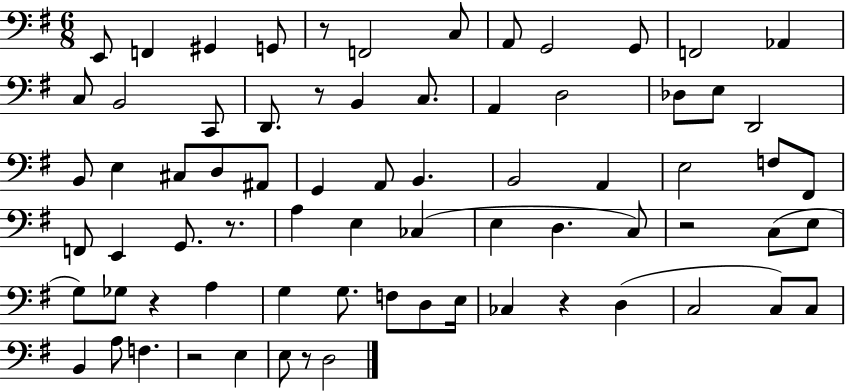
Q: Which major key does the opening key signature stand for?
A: G major